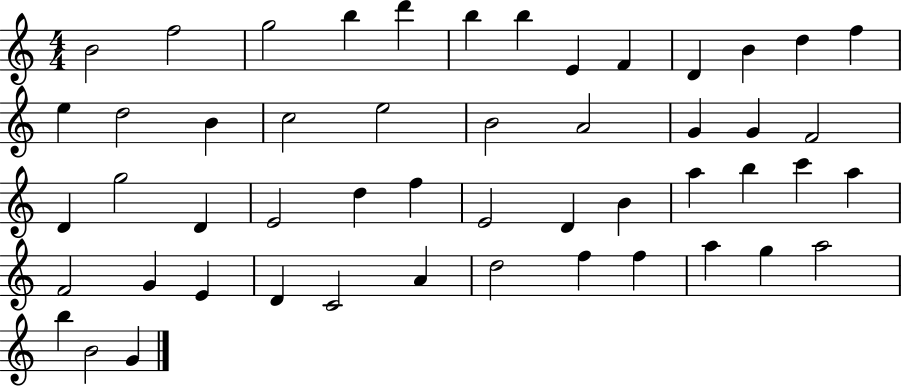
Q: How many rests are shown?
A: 0